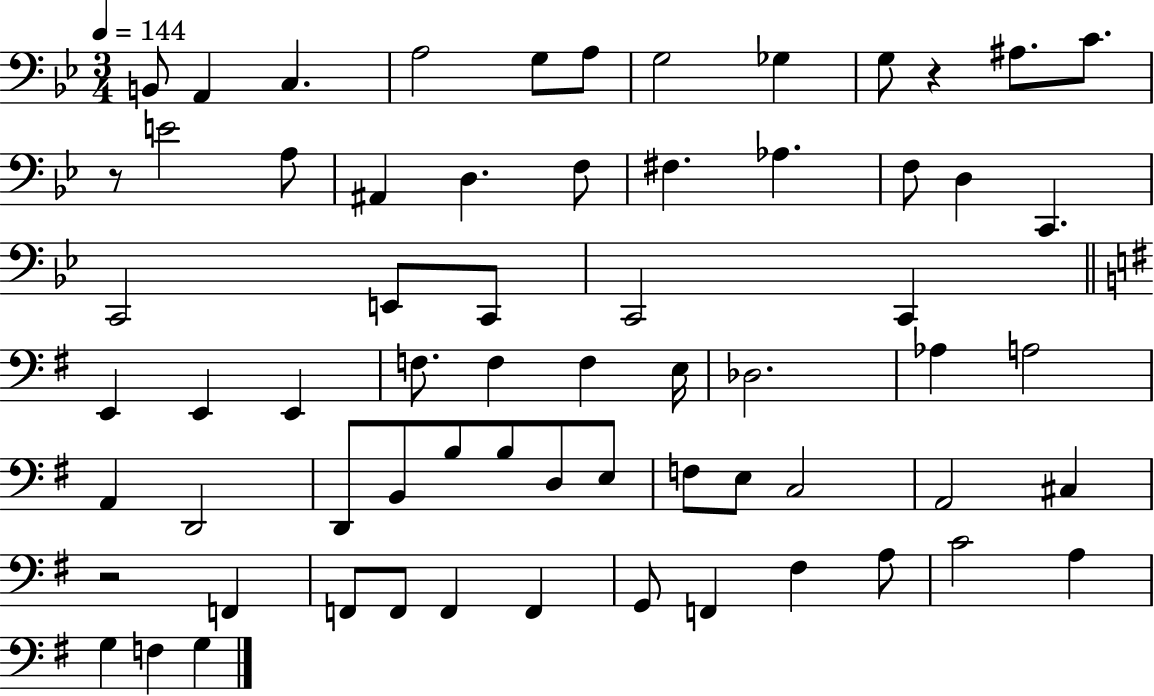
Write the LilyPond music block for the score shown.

{
  \clef bass
  \numericTimeSignature
  \time 3/4
  \key bes \major
  \tempo 4 = 144
  b,8 a,4 c4. | a2 g8 a8 | g2 ges4 | g8 r4 ais8. c'8. | \break r8 e'2 a8 | ais,4 d4. f8 | fis4. aes4. | f8 d4 c,4. | \break c,2 e,8 c,8 | c,2 c,4 | \bar "||" \break \key e \minor e,4 e,4 e,4 | f8. f4 f4 e16 | des2. | aes4 a2 | \break a,4 d,2 | d,8 b,8 b8 b8 d8 e8 | f8 e8 c2 | a,2 cis4 | \break r2 f,4 | f,8 f,8 f,4 f,4 | g,8 f,4 fis4 a8 | c'2 a4 | \break g4 f4 g4 | \bar "|."
}